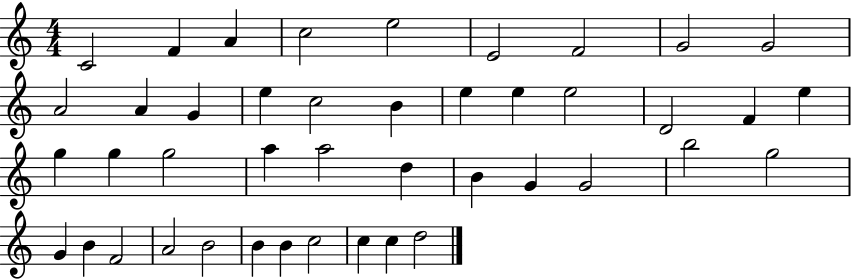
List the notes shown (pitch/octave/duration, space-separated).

C4/h F4/q A4/q C5/h E5/h E4/h F4/h G4/h G4/h A4/h A4/q G4/q E5/q C5/h B4/q E5/q E5/q E5/h D4/h F4/q E5/q G5/q G5/q G5/h A5/q A5/h D5/q B4/q G4/q G4/h B5/h G5/h G4/q B4/q F4/h A4/h B4/h B4/q B4/q C5/h C5/q C5/q D5/h